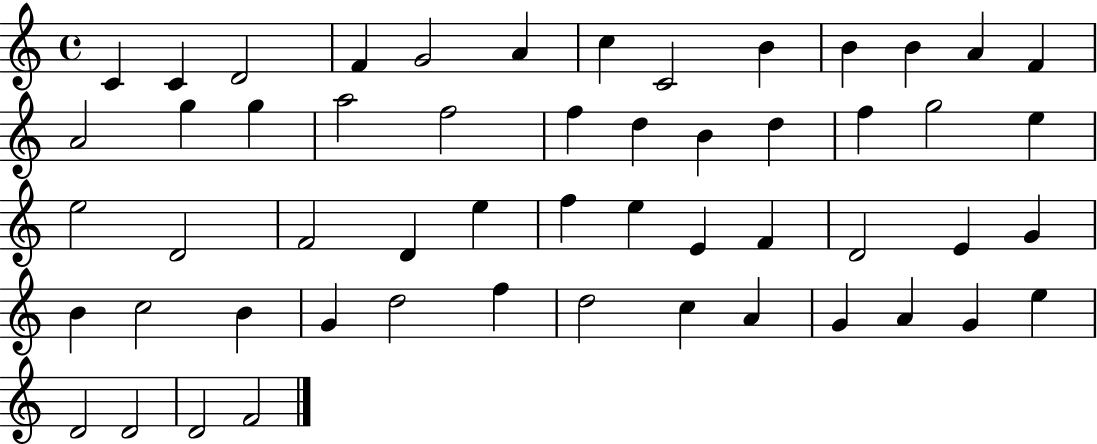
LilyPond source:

{
  \clef treble
  \time 4/4
  \defaultTimeSignature
  \key c \major
  c'4 c'4 d'2 | f'4 g'2 a'4 | c''4 c'2 b'4 | b'4 b'4 a'4 f'4 | \break a'2 g''4 g''4 | a''2 f''2 | f''4 d''4 b'4 d''4 | f''4 g''2 e''4 | \break e''2 d'2 | f'2 d'4 e''4 | f''4 e''4 e'4 f'4 | d'2 e'4 g'4 | \break b'4 c''2 b'4 | g'4 d''2 f''4 | d''2 c''4 a'4 | g'4 a'4 g'4 e''4 | \break d'2 d'2 | d'2 f'2 | \bar "|."
}